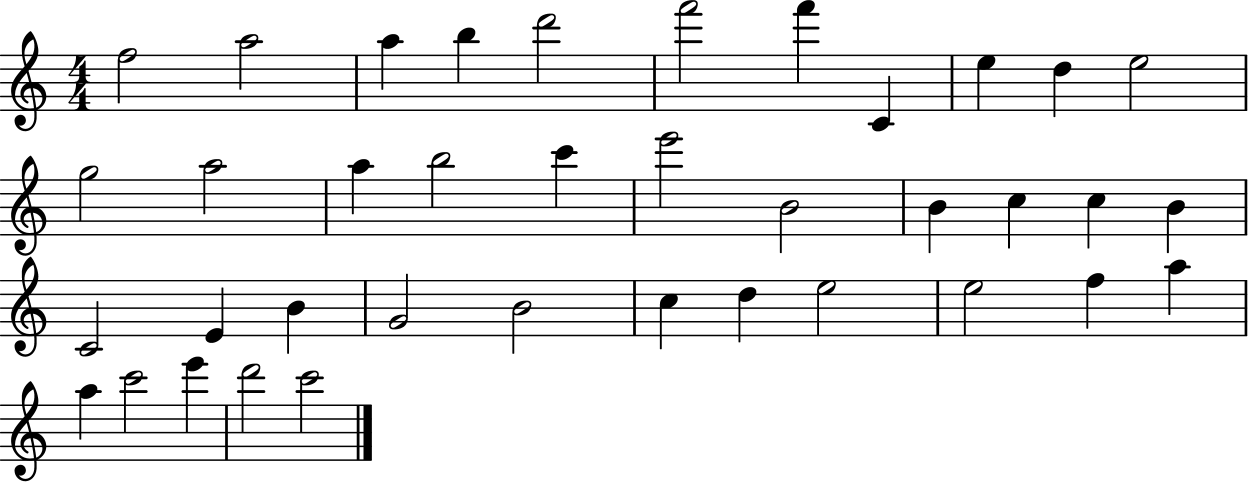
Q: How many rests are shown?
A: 0